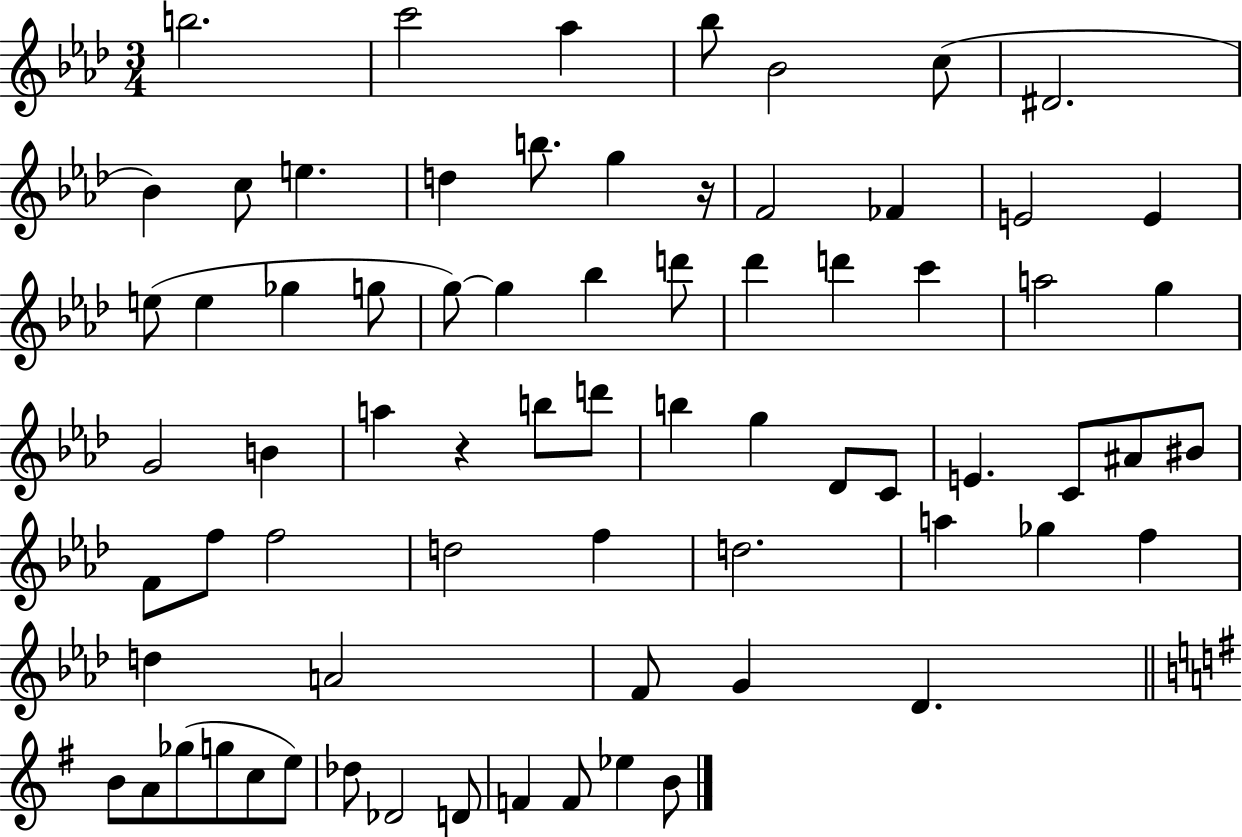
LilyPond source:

{
  \clef treble
  \numericTimeSignature
  \time 3/4
  \key aes \major
  b''2. | c'''2 aes''4 | bes''8 bes'2 c''8( | dis'2. | \break bes'4) c''8 e''4. | d''4 b''8. g''4 r16 | f'2 fes'4 | e'2 e'4 | \break e''8( e''4 ges''4 g''8 | g''8~) g''4 bes''4 d'''8 | des'''4 d'''4 c'''4 | a''2 g''4 | \break g'2 b'4 | a''4 r4 b''8 d'''8 | b''4 g''4 des'8 c'8 | e'4. c'8 ais'8 bis'8 | \break f'8 f''8 f''2 | d''2 f''4 | d''2. | a''4 ges''4 f''4 | \break d''4 a'2 | f'8 g'4 des'4. | \bar "||" \break \key g \major b'8 a'8 ges''8( g''8 c''8 e''8) | des''8 des'2 d'8 | f'4 f'8 ees''4 b'8 | \bar "|."
}